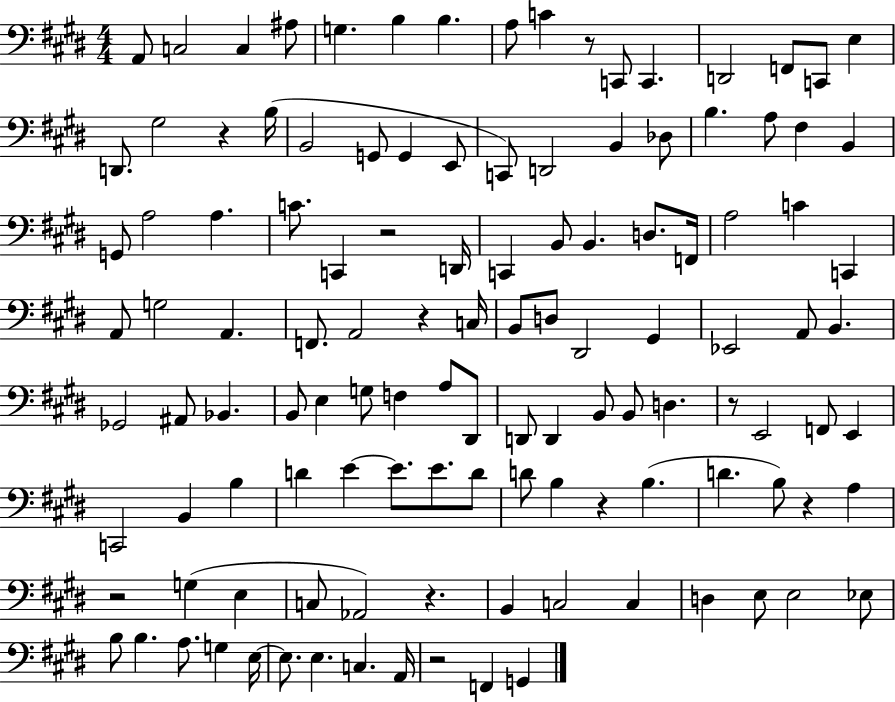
A2/e C3/h C3/q A#3/e G3/q. B3/q B3/q. A3/e C4/q R/e C2/e C2/q. D2/h F2/e C2/e E3/q D2/e. G#3/h R/q B3/s B2/h G2/e G2/q E2/e C2/e D2/h B2/q Db3/e B3/q. A3/e F#3/q B2/q G2/e A3/h A3/q. C4/e. C2/q R/h D2/s C2/q B2/e B2/q. D3/e. F2/s A3/h C4/q C2/q A2/e G3/h A2/q. F2/e. A2/h R/q C3/s B2/e D3/e D#2/h G#2/q Eb2/h A2/e B2/q. Gb2/h A#2/e Bb2/q. B2/e E3/q G3/e F3/q A3/e D#2/e D2/e D2/q B2/e B2/e D3/q. R/e E2/h F2/e E2/q C2/h B2/q B3/q D4/q E4/q E4/e. E4/e. D4/e D4/e B3/q R/q B3/q. D4/q. B3/e R/q A3/q R/h G3/q E3/q C3/e Ab2/h R/q. B2/q C3/h C3/q D3/q E3/e E3/h Eb3/e B3/e B3/q. A3/e. G3/q E3/s E3/e. E3/q. C3/q. A2/s R/h F2/q G2/q